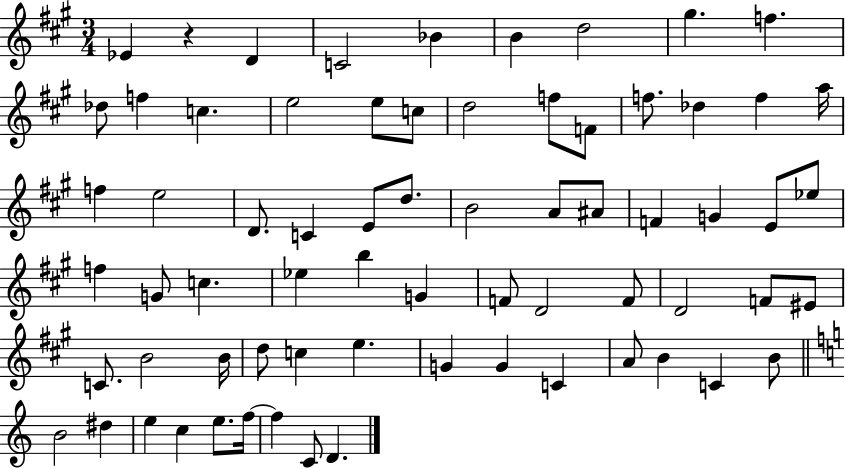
Eb4/q R/q D4/q C4/h Bb4/q B4/q D5/h G#5/q. F5/q. Db5/e F5/q C5/q. E5/h E5/e C5/e D5/h F5/e F4/e F5/e. Db5/q F5/q A5/s F5/q E5/h D4/e. C4/q E4/e D5/e. B4/h A4/e A#4/e F4/q G4/q E4/e Eb5/e F5/q G4/e C5/q. Eb5/q B5/q G4/q F4/e D4/h F4/e D4/h F4/e E#4/e C4/e. B4/h B4/s D5/e C5/q E5/q. G4/q G4/q C4/q A4/e B4/q C4/q B4/e B4/h D#5/q E5/q C5/q E5/e. F5/s F5/q C4/e D4/q.